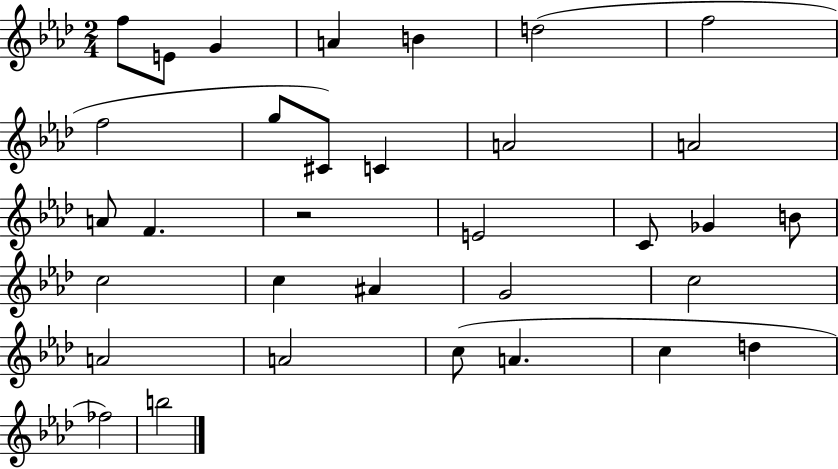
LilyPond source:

{
  \clef treble
  \numericTimeSignature
  \time 2/4
  \key aes \major
  f''8 e'8 g'4 | a'4 b'4 | d''2( | f''2 | \break f''2 | g''8 cis'8) c'4 | a'2 | a'2 | \break a'8 f'4. | r2 | e'2 | c'8 ges'4 b'8 | \break c''2 | c''4 ais'4 | g'2 | c''2 | \break a'2 | a'2 | c''8( a'4. | c''4 d''4 | \break fes''2) | b''2 | \bar "|."
}